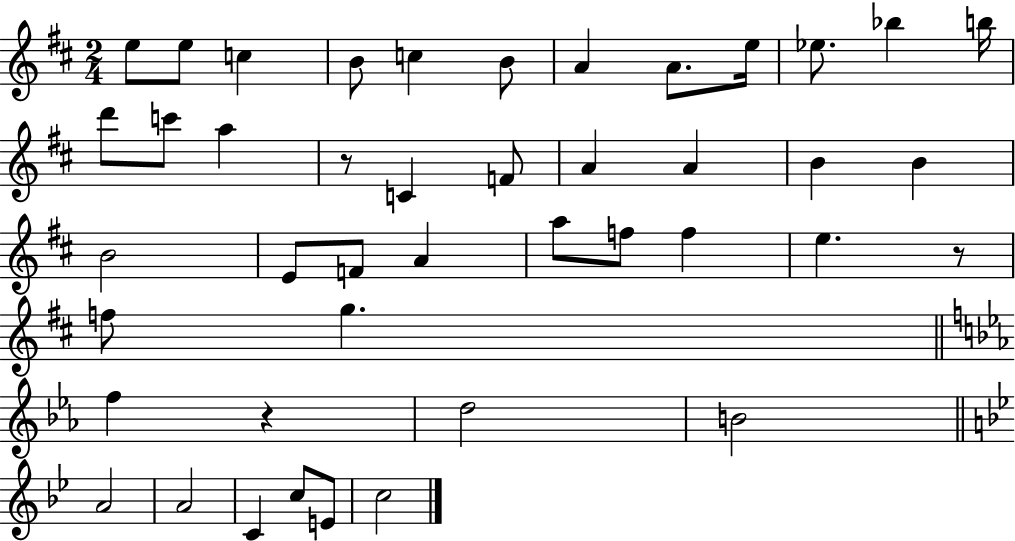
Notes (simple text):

E5/e E5/e C5/q B4/e C5/q B4/e A4/q A4/e. E5/s Eb5/e. Bb5/q B5/s D6/e C6/e A5/q R/e C4/q F4/e A4/q A4/q B4/q B4/q B4/h E4/e F4/e A4/q A5/e F5/e F5/q E5/q. R/e F5/e G5/q. F5/q R/q D5/h B4/h A4/h A4/h C4/q C5/e E4/e C5/h